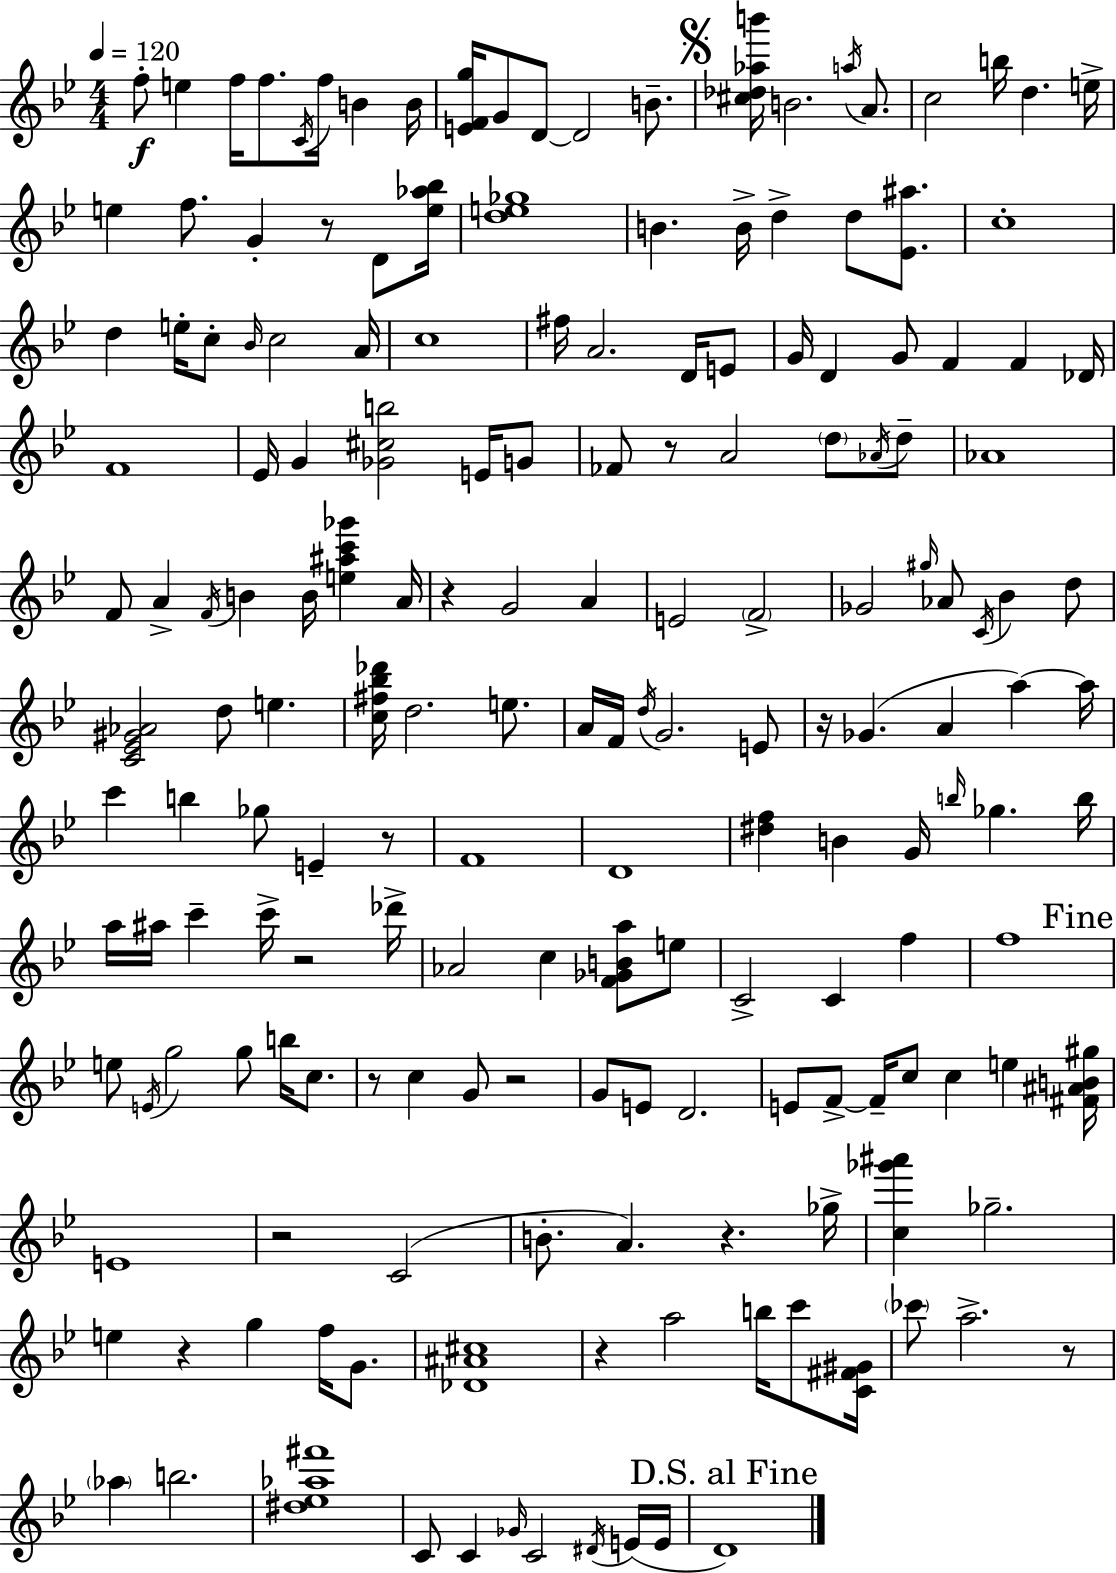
X:1
T:
M:4/4
L:1/8
Q:1/4=120
K:Bb
!f!.f =e2 f/2 f3/2 {/C/2} f/2 =B2 =B/2 | [=EFg]/2 G D- D4 !tenuto!=B3/2 !segno!| [^c_d_a=b']/2 =B6 {/=a/2} =A3/2 | c4 =b/2 d3 !accent!=e/2 |
=e2 f3/2 .G2 z D [=e_ab]/2 | [d=e_g]8 | =B3 !accent!=B/2 !accent!d2 d [E^a]3/2 | .c8 |
d2 .=e/2 .c {B/2} c4 A/2 | c8 | ^f/2 A6 D/2 =E | G/2 D2 G F2 F2 _D/2 |
F8 | E/2 G2 [_G^c=b]4 =E/2 =G | _F z A4 d {/_A/2} !tenuto!d | _A8 |
F !accent!A2 {/F/2} =B2 =B/2 [=e^ac'_g']2 =A/2 | z2 G4 A2 | =E4 !accent!F4 | _G4 {^g/2} _A {/C/2} B2 d |
[CE^G_A]4 d =e3 | [c^fb_d']/2 =d6 =e3/2 | A/2 F/2 {/d/2} G6 =E | z/2 (_G3 A2 a2-) a/2 |
c'2 =b2 _g !tenuto!=E2 z | F8 | D8 | [^df]2 =B2 G/2 {=b/2} _g3 =b/2 |
a/2 ^a/2 !tenuto!c'2 !accent!c'/2 z4 !accent!_d'/2 | _A4 c2 [F_G=B=a] =e | !accent!C4 C2 f2 | f8 "^Fine"|
=e {/=E/2} g4 g =b/2 c3/2 | z c2 G z4 | G =E D6 | =E !accent!F- !tenuto!F/2 c c2 =e2 [^F^A=B^g]/2 |
=E8 | z4 (C4 | .=B3/2 A3) z3 !accent!_g/2 | [c_g'^a']2 !tenuto!_g6 |
=e2 z2 g2 f/2 G3/2 | [_D^A^c]8 | z2 a4 =b/2 c' [C^F^G]/2 | _c' !accent!a6 z |
_a2 =b6 | [^de_a^f']8 | C C2 {_G/2} C4 {/^D/2} (=E/2 =E/2 | D8) "^D.S. al Fine"|]